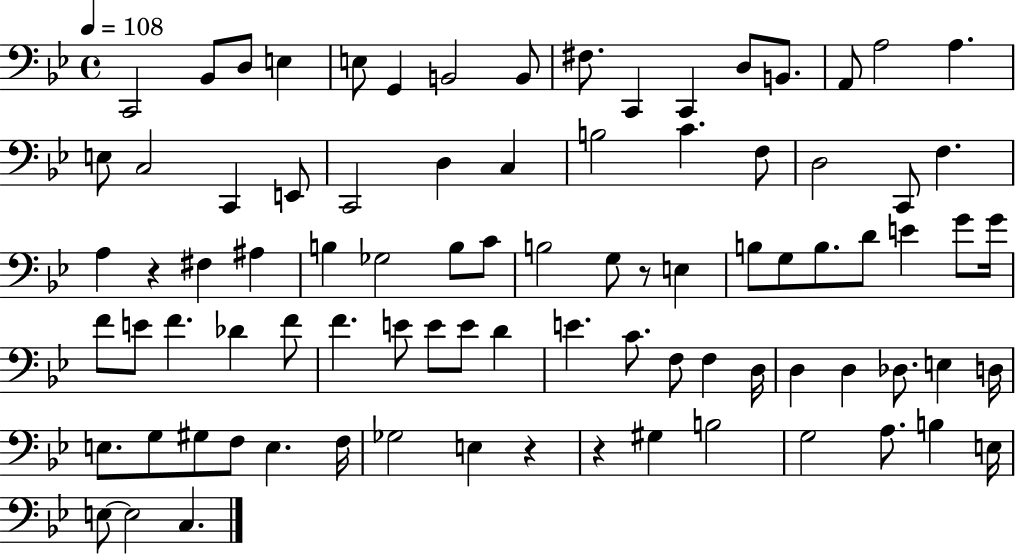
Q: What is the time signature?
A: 4/4